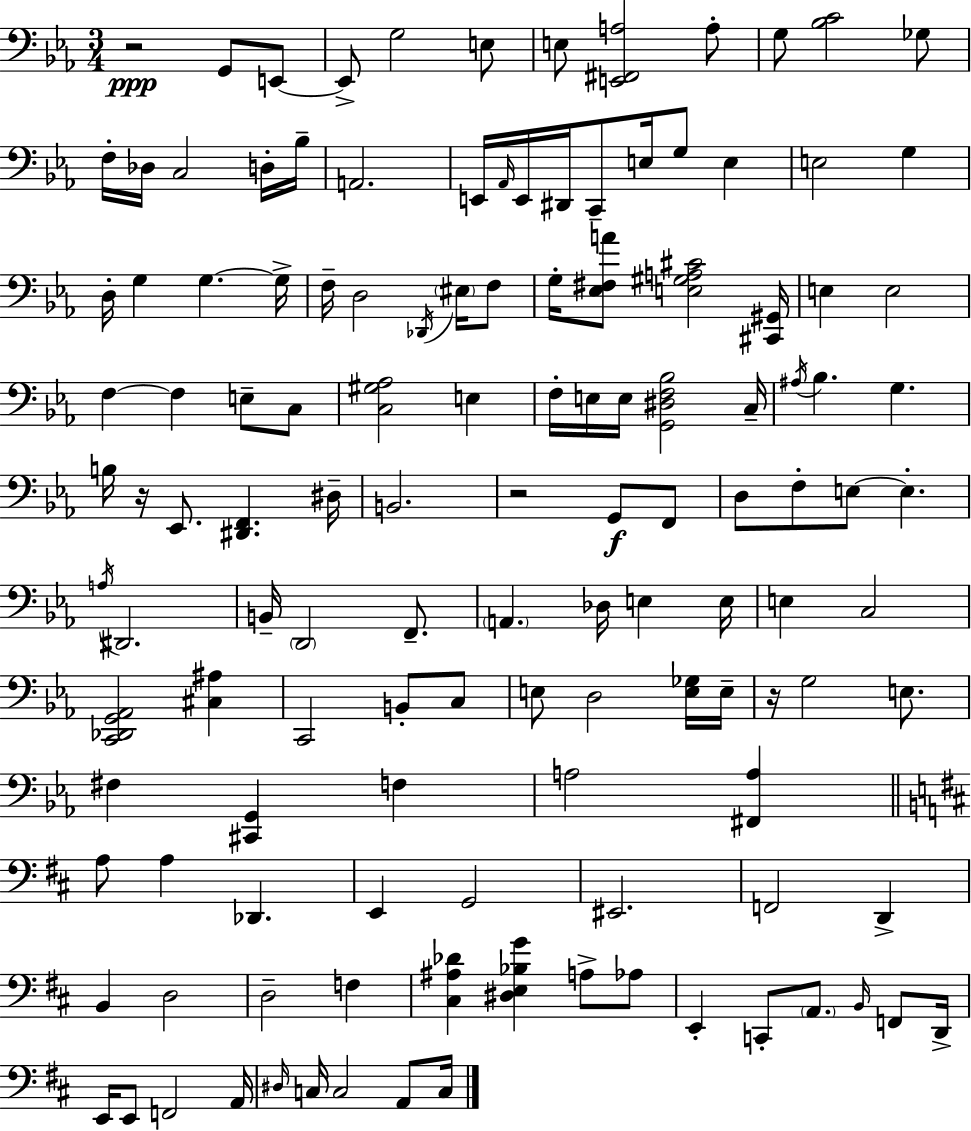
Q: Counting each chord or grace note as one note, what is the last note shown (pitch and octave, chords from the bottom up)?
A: C3